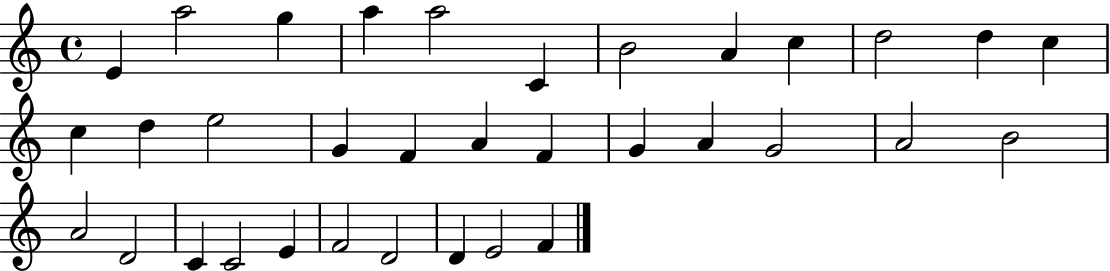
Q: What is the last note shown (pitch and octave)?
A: F4